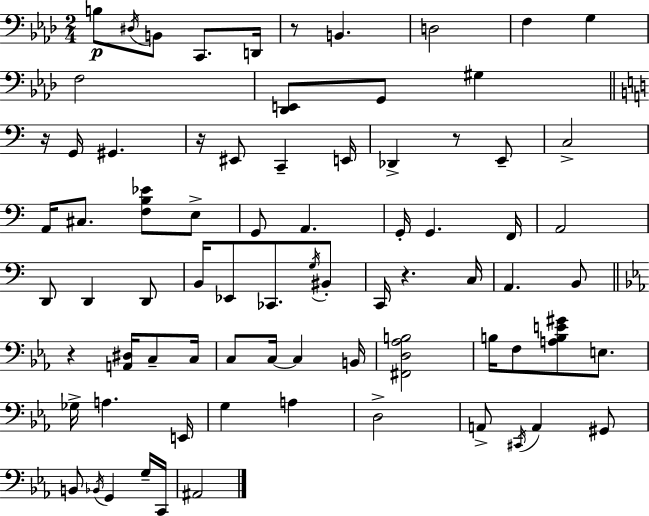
{
  \clef bass
  \numericTimeSignature
  \time 2/4
  \key f \minor
  b8\p \acciaccatura { dis16 } b,8 c,8. d,16 | r8 b,4. | d2 | f4 g4 | \break f2 | <des, e,>8 g,8 gis4 | \bar "||" \break \key a \minor r16 g,16 gis,4. | r16 eis,8 c,4-- e,16 | des,4-> r8 e,8-- | c2-> | \break a,16 cis8. <f b ees'>8 e8-> | g,8 a,4. | g,16-. g,4. f,16 | a,2 | \break d,8 d,4 d,8 | b,16 ees,8 ces,8. \acciaccatura { g16 } bis,8-. | c,16 r4. c16 | a,4. b,8 | \break \bar "||" \break \key ees \major r4 <a, dis>16 c8-- c16 | c8 c16~ c4 b,16 | <fis, d aes b>2 | b16 f8 <a b e' gis'>8 e8. | \break ges16-> a4. e,16 | g4 a4 | d2-> | a,8-> \acciaccatura { cis,16 } a,4 gis,8 | \break b,8 \acciaccatura { bes,16 } g,4 g16-- c,16 | ais,2 | \bar "|."
}